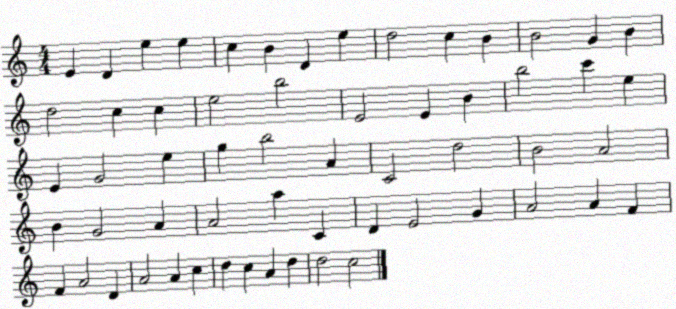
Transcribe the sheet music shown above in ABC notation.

X:1
T:
M:4/4
L:1/8
K:C
E2 D2 e2 e2 | c2 B2 D2 e2 | d4 c2 B2 | B4 G2 B2 |
d4 c2 c2 | e4 b4 | E4 E2 B2 | b4 c'2 e2 |
E2 G4 e2 | g2 b4 A2 | C4 d4 | B4 A4 |
B2 G4 A2 | A4 a2 C2 | D2 E4 G2 | A4 A2 F2 |
F2 A4 D2 | A4 A2 c2 | d2 c2 A2 d2 | d4 c4 |]